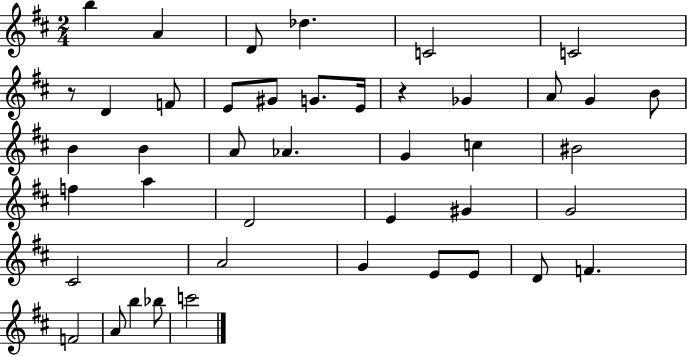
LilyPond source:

{
  \clef treble
  \numericTimeSignature
  \time 2/4
  \key d \major
  b''4 a'4 | d'8 des''4. | c'2 | c'2 | \break r8 d'4 f'8 | e'8 gis'8 g'8. e'16 | r4 ges'4 | a'8 g'4 b'8 | \break b'4 b'4 | a'8 aes'4. | g'4 c''4 | bis'2 | \break f''4 a''4 | d'2 | e'4 gis'4 | g'2 | \break cis'2 | a'2 | g'4 e'8 e'8 | d'8 f'4. | \break f'2 | a'8 b''4 bes''8 | c'''2 | \bar "|."
}